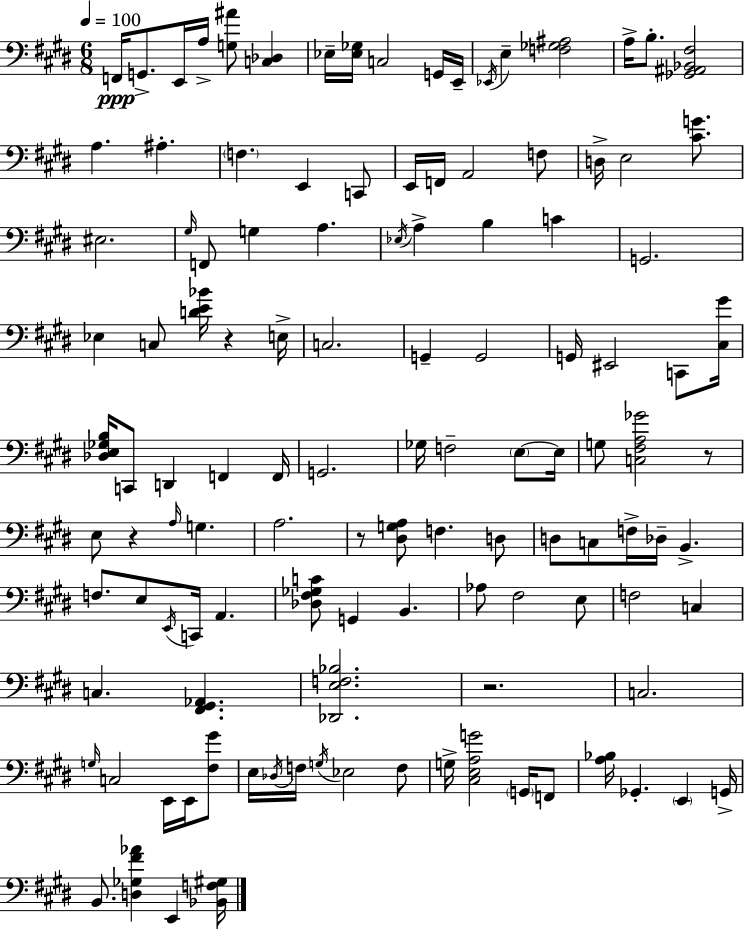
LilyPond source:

{
  \clef bass
  \numericTimeSignature
  \time 6/8
  \key e \major
  \tempo 4 = 100
  f,16\ppp g,8.-> e,16 a16-> <g ais'>8 <c des>4 | ees16-- <ees ges>16 c2 g,16 e,16-- | \acciaccatura { ees,16 } e4-- <f ges ais>2 | a16-> b8.-. <ges, ais, bes, fis>2 | \break a4. ais4.-. | \parenthesize f4. e,4 c,8 | e,16 f,16 a,2 f8 | d16-> e2 <cis' g'>8. | \break eis2. | \grace { gis16 } f,8 g4 a4. | \acciaccatura { ees16 } a4-> b4 c'4 | g,2. | \break ees4 c8 <d' e' bes'>16 r4 e16-> | c2. | g,4-- g,2 | g,16 eis,2 c,8 <cis gis'>16 | \break <des e ges b>16 c,8 d,4 f,4 f,16 | g,2. | ges16 f2-- \parenthesize e8~ e16 | g8 <c fis a ges'>2 r8 | \break e8 r4 \grace { a16 } g4. | a2. | r8 <dis g a>8 f4. d8 | d8 c8 f16-> des16-- b,4.-> | \break f8. e8 \acciaccatura { e,16 } c,16 a,4. | <des fis ges c'>8 g,4 b,4. | aes8 fis2 e8 | f2 c4 | \break c4. <fis, gis, aes,>4. | <des, e f bes>2. | r2. | c2. | \break \grace { g16 } c2 e,16 e,16 <fis gis'>8 | e16 \acciaccatura { des16 } f16 \acciaccatura { g16 } ees2 f8 | g16-> <cis e a g'>2 \parenthesize g,16 f,8 | <a bes>16 ges,4.-. \parenthesize e,4 g,16-> | \break b,8. <d ges fis' aes'>4 e,4 <bes, f gis>16 | \bar "|."
}